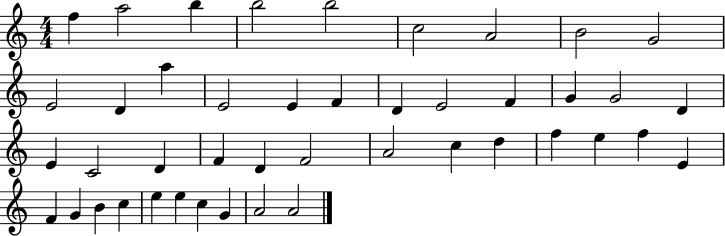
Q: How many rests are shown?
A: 0